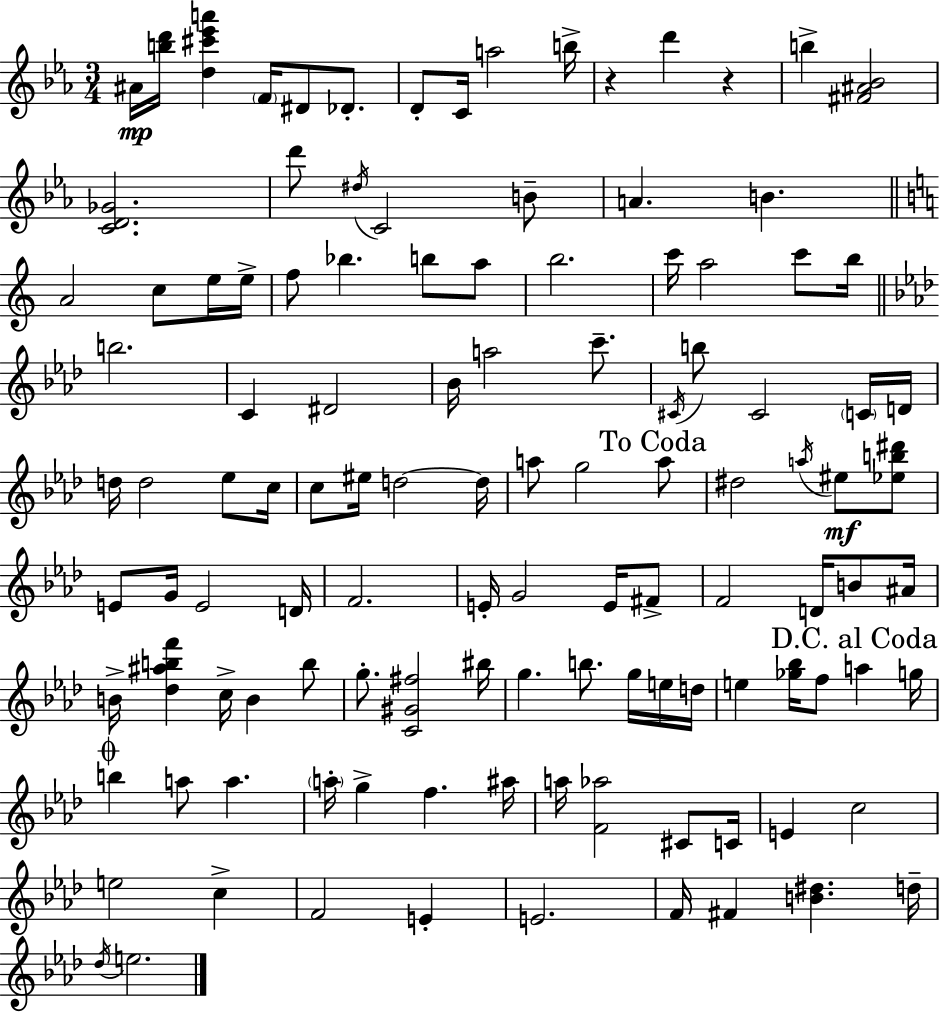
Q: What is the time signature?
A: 3/4